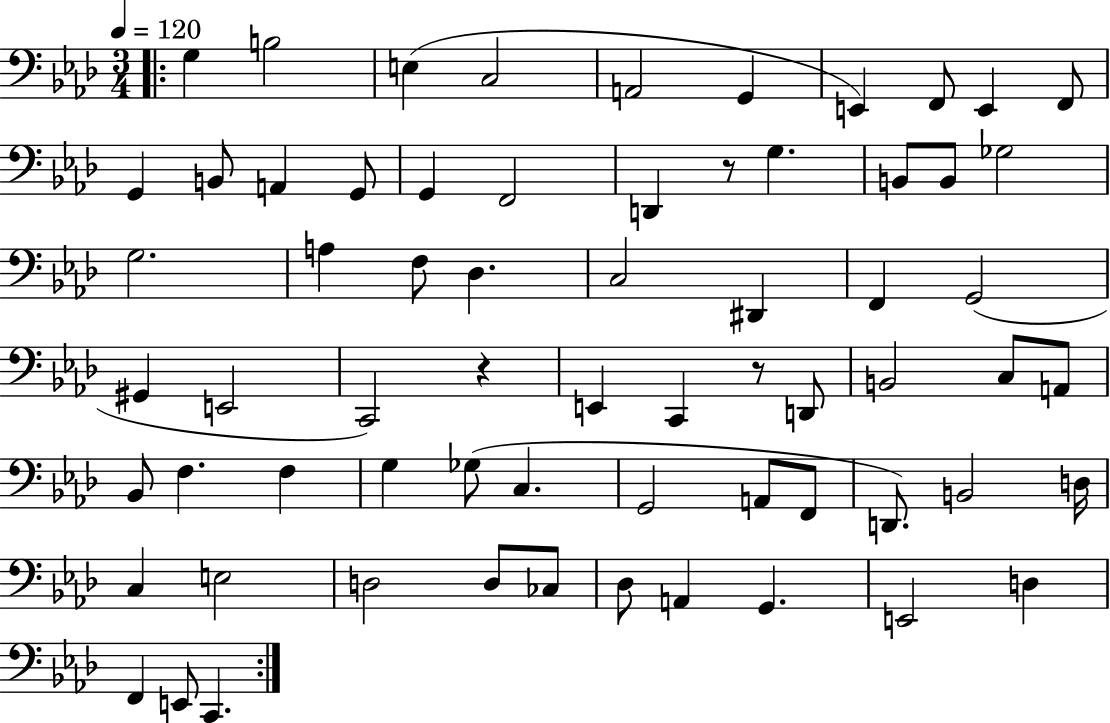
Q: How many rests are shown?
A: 3